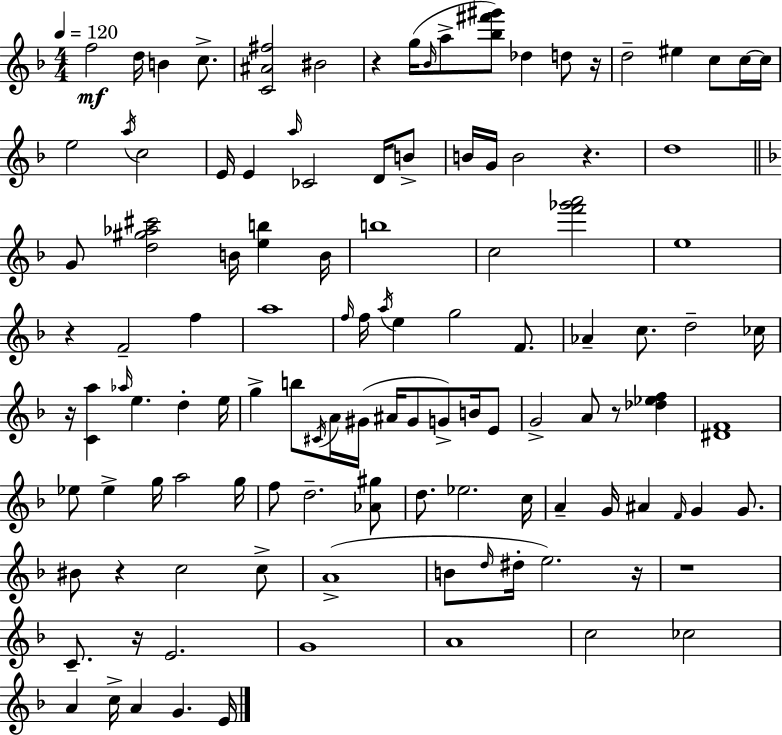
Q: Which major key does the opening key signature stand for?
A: F major